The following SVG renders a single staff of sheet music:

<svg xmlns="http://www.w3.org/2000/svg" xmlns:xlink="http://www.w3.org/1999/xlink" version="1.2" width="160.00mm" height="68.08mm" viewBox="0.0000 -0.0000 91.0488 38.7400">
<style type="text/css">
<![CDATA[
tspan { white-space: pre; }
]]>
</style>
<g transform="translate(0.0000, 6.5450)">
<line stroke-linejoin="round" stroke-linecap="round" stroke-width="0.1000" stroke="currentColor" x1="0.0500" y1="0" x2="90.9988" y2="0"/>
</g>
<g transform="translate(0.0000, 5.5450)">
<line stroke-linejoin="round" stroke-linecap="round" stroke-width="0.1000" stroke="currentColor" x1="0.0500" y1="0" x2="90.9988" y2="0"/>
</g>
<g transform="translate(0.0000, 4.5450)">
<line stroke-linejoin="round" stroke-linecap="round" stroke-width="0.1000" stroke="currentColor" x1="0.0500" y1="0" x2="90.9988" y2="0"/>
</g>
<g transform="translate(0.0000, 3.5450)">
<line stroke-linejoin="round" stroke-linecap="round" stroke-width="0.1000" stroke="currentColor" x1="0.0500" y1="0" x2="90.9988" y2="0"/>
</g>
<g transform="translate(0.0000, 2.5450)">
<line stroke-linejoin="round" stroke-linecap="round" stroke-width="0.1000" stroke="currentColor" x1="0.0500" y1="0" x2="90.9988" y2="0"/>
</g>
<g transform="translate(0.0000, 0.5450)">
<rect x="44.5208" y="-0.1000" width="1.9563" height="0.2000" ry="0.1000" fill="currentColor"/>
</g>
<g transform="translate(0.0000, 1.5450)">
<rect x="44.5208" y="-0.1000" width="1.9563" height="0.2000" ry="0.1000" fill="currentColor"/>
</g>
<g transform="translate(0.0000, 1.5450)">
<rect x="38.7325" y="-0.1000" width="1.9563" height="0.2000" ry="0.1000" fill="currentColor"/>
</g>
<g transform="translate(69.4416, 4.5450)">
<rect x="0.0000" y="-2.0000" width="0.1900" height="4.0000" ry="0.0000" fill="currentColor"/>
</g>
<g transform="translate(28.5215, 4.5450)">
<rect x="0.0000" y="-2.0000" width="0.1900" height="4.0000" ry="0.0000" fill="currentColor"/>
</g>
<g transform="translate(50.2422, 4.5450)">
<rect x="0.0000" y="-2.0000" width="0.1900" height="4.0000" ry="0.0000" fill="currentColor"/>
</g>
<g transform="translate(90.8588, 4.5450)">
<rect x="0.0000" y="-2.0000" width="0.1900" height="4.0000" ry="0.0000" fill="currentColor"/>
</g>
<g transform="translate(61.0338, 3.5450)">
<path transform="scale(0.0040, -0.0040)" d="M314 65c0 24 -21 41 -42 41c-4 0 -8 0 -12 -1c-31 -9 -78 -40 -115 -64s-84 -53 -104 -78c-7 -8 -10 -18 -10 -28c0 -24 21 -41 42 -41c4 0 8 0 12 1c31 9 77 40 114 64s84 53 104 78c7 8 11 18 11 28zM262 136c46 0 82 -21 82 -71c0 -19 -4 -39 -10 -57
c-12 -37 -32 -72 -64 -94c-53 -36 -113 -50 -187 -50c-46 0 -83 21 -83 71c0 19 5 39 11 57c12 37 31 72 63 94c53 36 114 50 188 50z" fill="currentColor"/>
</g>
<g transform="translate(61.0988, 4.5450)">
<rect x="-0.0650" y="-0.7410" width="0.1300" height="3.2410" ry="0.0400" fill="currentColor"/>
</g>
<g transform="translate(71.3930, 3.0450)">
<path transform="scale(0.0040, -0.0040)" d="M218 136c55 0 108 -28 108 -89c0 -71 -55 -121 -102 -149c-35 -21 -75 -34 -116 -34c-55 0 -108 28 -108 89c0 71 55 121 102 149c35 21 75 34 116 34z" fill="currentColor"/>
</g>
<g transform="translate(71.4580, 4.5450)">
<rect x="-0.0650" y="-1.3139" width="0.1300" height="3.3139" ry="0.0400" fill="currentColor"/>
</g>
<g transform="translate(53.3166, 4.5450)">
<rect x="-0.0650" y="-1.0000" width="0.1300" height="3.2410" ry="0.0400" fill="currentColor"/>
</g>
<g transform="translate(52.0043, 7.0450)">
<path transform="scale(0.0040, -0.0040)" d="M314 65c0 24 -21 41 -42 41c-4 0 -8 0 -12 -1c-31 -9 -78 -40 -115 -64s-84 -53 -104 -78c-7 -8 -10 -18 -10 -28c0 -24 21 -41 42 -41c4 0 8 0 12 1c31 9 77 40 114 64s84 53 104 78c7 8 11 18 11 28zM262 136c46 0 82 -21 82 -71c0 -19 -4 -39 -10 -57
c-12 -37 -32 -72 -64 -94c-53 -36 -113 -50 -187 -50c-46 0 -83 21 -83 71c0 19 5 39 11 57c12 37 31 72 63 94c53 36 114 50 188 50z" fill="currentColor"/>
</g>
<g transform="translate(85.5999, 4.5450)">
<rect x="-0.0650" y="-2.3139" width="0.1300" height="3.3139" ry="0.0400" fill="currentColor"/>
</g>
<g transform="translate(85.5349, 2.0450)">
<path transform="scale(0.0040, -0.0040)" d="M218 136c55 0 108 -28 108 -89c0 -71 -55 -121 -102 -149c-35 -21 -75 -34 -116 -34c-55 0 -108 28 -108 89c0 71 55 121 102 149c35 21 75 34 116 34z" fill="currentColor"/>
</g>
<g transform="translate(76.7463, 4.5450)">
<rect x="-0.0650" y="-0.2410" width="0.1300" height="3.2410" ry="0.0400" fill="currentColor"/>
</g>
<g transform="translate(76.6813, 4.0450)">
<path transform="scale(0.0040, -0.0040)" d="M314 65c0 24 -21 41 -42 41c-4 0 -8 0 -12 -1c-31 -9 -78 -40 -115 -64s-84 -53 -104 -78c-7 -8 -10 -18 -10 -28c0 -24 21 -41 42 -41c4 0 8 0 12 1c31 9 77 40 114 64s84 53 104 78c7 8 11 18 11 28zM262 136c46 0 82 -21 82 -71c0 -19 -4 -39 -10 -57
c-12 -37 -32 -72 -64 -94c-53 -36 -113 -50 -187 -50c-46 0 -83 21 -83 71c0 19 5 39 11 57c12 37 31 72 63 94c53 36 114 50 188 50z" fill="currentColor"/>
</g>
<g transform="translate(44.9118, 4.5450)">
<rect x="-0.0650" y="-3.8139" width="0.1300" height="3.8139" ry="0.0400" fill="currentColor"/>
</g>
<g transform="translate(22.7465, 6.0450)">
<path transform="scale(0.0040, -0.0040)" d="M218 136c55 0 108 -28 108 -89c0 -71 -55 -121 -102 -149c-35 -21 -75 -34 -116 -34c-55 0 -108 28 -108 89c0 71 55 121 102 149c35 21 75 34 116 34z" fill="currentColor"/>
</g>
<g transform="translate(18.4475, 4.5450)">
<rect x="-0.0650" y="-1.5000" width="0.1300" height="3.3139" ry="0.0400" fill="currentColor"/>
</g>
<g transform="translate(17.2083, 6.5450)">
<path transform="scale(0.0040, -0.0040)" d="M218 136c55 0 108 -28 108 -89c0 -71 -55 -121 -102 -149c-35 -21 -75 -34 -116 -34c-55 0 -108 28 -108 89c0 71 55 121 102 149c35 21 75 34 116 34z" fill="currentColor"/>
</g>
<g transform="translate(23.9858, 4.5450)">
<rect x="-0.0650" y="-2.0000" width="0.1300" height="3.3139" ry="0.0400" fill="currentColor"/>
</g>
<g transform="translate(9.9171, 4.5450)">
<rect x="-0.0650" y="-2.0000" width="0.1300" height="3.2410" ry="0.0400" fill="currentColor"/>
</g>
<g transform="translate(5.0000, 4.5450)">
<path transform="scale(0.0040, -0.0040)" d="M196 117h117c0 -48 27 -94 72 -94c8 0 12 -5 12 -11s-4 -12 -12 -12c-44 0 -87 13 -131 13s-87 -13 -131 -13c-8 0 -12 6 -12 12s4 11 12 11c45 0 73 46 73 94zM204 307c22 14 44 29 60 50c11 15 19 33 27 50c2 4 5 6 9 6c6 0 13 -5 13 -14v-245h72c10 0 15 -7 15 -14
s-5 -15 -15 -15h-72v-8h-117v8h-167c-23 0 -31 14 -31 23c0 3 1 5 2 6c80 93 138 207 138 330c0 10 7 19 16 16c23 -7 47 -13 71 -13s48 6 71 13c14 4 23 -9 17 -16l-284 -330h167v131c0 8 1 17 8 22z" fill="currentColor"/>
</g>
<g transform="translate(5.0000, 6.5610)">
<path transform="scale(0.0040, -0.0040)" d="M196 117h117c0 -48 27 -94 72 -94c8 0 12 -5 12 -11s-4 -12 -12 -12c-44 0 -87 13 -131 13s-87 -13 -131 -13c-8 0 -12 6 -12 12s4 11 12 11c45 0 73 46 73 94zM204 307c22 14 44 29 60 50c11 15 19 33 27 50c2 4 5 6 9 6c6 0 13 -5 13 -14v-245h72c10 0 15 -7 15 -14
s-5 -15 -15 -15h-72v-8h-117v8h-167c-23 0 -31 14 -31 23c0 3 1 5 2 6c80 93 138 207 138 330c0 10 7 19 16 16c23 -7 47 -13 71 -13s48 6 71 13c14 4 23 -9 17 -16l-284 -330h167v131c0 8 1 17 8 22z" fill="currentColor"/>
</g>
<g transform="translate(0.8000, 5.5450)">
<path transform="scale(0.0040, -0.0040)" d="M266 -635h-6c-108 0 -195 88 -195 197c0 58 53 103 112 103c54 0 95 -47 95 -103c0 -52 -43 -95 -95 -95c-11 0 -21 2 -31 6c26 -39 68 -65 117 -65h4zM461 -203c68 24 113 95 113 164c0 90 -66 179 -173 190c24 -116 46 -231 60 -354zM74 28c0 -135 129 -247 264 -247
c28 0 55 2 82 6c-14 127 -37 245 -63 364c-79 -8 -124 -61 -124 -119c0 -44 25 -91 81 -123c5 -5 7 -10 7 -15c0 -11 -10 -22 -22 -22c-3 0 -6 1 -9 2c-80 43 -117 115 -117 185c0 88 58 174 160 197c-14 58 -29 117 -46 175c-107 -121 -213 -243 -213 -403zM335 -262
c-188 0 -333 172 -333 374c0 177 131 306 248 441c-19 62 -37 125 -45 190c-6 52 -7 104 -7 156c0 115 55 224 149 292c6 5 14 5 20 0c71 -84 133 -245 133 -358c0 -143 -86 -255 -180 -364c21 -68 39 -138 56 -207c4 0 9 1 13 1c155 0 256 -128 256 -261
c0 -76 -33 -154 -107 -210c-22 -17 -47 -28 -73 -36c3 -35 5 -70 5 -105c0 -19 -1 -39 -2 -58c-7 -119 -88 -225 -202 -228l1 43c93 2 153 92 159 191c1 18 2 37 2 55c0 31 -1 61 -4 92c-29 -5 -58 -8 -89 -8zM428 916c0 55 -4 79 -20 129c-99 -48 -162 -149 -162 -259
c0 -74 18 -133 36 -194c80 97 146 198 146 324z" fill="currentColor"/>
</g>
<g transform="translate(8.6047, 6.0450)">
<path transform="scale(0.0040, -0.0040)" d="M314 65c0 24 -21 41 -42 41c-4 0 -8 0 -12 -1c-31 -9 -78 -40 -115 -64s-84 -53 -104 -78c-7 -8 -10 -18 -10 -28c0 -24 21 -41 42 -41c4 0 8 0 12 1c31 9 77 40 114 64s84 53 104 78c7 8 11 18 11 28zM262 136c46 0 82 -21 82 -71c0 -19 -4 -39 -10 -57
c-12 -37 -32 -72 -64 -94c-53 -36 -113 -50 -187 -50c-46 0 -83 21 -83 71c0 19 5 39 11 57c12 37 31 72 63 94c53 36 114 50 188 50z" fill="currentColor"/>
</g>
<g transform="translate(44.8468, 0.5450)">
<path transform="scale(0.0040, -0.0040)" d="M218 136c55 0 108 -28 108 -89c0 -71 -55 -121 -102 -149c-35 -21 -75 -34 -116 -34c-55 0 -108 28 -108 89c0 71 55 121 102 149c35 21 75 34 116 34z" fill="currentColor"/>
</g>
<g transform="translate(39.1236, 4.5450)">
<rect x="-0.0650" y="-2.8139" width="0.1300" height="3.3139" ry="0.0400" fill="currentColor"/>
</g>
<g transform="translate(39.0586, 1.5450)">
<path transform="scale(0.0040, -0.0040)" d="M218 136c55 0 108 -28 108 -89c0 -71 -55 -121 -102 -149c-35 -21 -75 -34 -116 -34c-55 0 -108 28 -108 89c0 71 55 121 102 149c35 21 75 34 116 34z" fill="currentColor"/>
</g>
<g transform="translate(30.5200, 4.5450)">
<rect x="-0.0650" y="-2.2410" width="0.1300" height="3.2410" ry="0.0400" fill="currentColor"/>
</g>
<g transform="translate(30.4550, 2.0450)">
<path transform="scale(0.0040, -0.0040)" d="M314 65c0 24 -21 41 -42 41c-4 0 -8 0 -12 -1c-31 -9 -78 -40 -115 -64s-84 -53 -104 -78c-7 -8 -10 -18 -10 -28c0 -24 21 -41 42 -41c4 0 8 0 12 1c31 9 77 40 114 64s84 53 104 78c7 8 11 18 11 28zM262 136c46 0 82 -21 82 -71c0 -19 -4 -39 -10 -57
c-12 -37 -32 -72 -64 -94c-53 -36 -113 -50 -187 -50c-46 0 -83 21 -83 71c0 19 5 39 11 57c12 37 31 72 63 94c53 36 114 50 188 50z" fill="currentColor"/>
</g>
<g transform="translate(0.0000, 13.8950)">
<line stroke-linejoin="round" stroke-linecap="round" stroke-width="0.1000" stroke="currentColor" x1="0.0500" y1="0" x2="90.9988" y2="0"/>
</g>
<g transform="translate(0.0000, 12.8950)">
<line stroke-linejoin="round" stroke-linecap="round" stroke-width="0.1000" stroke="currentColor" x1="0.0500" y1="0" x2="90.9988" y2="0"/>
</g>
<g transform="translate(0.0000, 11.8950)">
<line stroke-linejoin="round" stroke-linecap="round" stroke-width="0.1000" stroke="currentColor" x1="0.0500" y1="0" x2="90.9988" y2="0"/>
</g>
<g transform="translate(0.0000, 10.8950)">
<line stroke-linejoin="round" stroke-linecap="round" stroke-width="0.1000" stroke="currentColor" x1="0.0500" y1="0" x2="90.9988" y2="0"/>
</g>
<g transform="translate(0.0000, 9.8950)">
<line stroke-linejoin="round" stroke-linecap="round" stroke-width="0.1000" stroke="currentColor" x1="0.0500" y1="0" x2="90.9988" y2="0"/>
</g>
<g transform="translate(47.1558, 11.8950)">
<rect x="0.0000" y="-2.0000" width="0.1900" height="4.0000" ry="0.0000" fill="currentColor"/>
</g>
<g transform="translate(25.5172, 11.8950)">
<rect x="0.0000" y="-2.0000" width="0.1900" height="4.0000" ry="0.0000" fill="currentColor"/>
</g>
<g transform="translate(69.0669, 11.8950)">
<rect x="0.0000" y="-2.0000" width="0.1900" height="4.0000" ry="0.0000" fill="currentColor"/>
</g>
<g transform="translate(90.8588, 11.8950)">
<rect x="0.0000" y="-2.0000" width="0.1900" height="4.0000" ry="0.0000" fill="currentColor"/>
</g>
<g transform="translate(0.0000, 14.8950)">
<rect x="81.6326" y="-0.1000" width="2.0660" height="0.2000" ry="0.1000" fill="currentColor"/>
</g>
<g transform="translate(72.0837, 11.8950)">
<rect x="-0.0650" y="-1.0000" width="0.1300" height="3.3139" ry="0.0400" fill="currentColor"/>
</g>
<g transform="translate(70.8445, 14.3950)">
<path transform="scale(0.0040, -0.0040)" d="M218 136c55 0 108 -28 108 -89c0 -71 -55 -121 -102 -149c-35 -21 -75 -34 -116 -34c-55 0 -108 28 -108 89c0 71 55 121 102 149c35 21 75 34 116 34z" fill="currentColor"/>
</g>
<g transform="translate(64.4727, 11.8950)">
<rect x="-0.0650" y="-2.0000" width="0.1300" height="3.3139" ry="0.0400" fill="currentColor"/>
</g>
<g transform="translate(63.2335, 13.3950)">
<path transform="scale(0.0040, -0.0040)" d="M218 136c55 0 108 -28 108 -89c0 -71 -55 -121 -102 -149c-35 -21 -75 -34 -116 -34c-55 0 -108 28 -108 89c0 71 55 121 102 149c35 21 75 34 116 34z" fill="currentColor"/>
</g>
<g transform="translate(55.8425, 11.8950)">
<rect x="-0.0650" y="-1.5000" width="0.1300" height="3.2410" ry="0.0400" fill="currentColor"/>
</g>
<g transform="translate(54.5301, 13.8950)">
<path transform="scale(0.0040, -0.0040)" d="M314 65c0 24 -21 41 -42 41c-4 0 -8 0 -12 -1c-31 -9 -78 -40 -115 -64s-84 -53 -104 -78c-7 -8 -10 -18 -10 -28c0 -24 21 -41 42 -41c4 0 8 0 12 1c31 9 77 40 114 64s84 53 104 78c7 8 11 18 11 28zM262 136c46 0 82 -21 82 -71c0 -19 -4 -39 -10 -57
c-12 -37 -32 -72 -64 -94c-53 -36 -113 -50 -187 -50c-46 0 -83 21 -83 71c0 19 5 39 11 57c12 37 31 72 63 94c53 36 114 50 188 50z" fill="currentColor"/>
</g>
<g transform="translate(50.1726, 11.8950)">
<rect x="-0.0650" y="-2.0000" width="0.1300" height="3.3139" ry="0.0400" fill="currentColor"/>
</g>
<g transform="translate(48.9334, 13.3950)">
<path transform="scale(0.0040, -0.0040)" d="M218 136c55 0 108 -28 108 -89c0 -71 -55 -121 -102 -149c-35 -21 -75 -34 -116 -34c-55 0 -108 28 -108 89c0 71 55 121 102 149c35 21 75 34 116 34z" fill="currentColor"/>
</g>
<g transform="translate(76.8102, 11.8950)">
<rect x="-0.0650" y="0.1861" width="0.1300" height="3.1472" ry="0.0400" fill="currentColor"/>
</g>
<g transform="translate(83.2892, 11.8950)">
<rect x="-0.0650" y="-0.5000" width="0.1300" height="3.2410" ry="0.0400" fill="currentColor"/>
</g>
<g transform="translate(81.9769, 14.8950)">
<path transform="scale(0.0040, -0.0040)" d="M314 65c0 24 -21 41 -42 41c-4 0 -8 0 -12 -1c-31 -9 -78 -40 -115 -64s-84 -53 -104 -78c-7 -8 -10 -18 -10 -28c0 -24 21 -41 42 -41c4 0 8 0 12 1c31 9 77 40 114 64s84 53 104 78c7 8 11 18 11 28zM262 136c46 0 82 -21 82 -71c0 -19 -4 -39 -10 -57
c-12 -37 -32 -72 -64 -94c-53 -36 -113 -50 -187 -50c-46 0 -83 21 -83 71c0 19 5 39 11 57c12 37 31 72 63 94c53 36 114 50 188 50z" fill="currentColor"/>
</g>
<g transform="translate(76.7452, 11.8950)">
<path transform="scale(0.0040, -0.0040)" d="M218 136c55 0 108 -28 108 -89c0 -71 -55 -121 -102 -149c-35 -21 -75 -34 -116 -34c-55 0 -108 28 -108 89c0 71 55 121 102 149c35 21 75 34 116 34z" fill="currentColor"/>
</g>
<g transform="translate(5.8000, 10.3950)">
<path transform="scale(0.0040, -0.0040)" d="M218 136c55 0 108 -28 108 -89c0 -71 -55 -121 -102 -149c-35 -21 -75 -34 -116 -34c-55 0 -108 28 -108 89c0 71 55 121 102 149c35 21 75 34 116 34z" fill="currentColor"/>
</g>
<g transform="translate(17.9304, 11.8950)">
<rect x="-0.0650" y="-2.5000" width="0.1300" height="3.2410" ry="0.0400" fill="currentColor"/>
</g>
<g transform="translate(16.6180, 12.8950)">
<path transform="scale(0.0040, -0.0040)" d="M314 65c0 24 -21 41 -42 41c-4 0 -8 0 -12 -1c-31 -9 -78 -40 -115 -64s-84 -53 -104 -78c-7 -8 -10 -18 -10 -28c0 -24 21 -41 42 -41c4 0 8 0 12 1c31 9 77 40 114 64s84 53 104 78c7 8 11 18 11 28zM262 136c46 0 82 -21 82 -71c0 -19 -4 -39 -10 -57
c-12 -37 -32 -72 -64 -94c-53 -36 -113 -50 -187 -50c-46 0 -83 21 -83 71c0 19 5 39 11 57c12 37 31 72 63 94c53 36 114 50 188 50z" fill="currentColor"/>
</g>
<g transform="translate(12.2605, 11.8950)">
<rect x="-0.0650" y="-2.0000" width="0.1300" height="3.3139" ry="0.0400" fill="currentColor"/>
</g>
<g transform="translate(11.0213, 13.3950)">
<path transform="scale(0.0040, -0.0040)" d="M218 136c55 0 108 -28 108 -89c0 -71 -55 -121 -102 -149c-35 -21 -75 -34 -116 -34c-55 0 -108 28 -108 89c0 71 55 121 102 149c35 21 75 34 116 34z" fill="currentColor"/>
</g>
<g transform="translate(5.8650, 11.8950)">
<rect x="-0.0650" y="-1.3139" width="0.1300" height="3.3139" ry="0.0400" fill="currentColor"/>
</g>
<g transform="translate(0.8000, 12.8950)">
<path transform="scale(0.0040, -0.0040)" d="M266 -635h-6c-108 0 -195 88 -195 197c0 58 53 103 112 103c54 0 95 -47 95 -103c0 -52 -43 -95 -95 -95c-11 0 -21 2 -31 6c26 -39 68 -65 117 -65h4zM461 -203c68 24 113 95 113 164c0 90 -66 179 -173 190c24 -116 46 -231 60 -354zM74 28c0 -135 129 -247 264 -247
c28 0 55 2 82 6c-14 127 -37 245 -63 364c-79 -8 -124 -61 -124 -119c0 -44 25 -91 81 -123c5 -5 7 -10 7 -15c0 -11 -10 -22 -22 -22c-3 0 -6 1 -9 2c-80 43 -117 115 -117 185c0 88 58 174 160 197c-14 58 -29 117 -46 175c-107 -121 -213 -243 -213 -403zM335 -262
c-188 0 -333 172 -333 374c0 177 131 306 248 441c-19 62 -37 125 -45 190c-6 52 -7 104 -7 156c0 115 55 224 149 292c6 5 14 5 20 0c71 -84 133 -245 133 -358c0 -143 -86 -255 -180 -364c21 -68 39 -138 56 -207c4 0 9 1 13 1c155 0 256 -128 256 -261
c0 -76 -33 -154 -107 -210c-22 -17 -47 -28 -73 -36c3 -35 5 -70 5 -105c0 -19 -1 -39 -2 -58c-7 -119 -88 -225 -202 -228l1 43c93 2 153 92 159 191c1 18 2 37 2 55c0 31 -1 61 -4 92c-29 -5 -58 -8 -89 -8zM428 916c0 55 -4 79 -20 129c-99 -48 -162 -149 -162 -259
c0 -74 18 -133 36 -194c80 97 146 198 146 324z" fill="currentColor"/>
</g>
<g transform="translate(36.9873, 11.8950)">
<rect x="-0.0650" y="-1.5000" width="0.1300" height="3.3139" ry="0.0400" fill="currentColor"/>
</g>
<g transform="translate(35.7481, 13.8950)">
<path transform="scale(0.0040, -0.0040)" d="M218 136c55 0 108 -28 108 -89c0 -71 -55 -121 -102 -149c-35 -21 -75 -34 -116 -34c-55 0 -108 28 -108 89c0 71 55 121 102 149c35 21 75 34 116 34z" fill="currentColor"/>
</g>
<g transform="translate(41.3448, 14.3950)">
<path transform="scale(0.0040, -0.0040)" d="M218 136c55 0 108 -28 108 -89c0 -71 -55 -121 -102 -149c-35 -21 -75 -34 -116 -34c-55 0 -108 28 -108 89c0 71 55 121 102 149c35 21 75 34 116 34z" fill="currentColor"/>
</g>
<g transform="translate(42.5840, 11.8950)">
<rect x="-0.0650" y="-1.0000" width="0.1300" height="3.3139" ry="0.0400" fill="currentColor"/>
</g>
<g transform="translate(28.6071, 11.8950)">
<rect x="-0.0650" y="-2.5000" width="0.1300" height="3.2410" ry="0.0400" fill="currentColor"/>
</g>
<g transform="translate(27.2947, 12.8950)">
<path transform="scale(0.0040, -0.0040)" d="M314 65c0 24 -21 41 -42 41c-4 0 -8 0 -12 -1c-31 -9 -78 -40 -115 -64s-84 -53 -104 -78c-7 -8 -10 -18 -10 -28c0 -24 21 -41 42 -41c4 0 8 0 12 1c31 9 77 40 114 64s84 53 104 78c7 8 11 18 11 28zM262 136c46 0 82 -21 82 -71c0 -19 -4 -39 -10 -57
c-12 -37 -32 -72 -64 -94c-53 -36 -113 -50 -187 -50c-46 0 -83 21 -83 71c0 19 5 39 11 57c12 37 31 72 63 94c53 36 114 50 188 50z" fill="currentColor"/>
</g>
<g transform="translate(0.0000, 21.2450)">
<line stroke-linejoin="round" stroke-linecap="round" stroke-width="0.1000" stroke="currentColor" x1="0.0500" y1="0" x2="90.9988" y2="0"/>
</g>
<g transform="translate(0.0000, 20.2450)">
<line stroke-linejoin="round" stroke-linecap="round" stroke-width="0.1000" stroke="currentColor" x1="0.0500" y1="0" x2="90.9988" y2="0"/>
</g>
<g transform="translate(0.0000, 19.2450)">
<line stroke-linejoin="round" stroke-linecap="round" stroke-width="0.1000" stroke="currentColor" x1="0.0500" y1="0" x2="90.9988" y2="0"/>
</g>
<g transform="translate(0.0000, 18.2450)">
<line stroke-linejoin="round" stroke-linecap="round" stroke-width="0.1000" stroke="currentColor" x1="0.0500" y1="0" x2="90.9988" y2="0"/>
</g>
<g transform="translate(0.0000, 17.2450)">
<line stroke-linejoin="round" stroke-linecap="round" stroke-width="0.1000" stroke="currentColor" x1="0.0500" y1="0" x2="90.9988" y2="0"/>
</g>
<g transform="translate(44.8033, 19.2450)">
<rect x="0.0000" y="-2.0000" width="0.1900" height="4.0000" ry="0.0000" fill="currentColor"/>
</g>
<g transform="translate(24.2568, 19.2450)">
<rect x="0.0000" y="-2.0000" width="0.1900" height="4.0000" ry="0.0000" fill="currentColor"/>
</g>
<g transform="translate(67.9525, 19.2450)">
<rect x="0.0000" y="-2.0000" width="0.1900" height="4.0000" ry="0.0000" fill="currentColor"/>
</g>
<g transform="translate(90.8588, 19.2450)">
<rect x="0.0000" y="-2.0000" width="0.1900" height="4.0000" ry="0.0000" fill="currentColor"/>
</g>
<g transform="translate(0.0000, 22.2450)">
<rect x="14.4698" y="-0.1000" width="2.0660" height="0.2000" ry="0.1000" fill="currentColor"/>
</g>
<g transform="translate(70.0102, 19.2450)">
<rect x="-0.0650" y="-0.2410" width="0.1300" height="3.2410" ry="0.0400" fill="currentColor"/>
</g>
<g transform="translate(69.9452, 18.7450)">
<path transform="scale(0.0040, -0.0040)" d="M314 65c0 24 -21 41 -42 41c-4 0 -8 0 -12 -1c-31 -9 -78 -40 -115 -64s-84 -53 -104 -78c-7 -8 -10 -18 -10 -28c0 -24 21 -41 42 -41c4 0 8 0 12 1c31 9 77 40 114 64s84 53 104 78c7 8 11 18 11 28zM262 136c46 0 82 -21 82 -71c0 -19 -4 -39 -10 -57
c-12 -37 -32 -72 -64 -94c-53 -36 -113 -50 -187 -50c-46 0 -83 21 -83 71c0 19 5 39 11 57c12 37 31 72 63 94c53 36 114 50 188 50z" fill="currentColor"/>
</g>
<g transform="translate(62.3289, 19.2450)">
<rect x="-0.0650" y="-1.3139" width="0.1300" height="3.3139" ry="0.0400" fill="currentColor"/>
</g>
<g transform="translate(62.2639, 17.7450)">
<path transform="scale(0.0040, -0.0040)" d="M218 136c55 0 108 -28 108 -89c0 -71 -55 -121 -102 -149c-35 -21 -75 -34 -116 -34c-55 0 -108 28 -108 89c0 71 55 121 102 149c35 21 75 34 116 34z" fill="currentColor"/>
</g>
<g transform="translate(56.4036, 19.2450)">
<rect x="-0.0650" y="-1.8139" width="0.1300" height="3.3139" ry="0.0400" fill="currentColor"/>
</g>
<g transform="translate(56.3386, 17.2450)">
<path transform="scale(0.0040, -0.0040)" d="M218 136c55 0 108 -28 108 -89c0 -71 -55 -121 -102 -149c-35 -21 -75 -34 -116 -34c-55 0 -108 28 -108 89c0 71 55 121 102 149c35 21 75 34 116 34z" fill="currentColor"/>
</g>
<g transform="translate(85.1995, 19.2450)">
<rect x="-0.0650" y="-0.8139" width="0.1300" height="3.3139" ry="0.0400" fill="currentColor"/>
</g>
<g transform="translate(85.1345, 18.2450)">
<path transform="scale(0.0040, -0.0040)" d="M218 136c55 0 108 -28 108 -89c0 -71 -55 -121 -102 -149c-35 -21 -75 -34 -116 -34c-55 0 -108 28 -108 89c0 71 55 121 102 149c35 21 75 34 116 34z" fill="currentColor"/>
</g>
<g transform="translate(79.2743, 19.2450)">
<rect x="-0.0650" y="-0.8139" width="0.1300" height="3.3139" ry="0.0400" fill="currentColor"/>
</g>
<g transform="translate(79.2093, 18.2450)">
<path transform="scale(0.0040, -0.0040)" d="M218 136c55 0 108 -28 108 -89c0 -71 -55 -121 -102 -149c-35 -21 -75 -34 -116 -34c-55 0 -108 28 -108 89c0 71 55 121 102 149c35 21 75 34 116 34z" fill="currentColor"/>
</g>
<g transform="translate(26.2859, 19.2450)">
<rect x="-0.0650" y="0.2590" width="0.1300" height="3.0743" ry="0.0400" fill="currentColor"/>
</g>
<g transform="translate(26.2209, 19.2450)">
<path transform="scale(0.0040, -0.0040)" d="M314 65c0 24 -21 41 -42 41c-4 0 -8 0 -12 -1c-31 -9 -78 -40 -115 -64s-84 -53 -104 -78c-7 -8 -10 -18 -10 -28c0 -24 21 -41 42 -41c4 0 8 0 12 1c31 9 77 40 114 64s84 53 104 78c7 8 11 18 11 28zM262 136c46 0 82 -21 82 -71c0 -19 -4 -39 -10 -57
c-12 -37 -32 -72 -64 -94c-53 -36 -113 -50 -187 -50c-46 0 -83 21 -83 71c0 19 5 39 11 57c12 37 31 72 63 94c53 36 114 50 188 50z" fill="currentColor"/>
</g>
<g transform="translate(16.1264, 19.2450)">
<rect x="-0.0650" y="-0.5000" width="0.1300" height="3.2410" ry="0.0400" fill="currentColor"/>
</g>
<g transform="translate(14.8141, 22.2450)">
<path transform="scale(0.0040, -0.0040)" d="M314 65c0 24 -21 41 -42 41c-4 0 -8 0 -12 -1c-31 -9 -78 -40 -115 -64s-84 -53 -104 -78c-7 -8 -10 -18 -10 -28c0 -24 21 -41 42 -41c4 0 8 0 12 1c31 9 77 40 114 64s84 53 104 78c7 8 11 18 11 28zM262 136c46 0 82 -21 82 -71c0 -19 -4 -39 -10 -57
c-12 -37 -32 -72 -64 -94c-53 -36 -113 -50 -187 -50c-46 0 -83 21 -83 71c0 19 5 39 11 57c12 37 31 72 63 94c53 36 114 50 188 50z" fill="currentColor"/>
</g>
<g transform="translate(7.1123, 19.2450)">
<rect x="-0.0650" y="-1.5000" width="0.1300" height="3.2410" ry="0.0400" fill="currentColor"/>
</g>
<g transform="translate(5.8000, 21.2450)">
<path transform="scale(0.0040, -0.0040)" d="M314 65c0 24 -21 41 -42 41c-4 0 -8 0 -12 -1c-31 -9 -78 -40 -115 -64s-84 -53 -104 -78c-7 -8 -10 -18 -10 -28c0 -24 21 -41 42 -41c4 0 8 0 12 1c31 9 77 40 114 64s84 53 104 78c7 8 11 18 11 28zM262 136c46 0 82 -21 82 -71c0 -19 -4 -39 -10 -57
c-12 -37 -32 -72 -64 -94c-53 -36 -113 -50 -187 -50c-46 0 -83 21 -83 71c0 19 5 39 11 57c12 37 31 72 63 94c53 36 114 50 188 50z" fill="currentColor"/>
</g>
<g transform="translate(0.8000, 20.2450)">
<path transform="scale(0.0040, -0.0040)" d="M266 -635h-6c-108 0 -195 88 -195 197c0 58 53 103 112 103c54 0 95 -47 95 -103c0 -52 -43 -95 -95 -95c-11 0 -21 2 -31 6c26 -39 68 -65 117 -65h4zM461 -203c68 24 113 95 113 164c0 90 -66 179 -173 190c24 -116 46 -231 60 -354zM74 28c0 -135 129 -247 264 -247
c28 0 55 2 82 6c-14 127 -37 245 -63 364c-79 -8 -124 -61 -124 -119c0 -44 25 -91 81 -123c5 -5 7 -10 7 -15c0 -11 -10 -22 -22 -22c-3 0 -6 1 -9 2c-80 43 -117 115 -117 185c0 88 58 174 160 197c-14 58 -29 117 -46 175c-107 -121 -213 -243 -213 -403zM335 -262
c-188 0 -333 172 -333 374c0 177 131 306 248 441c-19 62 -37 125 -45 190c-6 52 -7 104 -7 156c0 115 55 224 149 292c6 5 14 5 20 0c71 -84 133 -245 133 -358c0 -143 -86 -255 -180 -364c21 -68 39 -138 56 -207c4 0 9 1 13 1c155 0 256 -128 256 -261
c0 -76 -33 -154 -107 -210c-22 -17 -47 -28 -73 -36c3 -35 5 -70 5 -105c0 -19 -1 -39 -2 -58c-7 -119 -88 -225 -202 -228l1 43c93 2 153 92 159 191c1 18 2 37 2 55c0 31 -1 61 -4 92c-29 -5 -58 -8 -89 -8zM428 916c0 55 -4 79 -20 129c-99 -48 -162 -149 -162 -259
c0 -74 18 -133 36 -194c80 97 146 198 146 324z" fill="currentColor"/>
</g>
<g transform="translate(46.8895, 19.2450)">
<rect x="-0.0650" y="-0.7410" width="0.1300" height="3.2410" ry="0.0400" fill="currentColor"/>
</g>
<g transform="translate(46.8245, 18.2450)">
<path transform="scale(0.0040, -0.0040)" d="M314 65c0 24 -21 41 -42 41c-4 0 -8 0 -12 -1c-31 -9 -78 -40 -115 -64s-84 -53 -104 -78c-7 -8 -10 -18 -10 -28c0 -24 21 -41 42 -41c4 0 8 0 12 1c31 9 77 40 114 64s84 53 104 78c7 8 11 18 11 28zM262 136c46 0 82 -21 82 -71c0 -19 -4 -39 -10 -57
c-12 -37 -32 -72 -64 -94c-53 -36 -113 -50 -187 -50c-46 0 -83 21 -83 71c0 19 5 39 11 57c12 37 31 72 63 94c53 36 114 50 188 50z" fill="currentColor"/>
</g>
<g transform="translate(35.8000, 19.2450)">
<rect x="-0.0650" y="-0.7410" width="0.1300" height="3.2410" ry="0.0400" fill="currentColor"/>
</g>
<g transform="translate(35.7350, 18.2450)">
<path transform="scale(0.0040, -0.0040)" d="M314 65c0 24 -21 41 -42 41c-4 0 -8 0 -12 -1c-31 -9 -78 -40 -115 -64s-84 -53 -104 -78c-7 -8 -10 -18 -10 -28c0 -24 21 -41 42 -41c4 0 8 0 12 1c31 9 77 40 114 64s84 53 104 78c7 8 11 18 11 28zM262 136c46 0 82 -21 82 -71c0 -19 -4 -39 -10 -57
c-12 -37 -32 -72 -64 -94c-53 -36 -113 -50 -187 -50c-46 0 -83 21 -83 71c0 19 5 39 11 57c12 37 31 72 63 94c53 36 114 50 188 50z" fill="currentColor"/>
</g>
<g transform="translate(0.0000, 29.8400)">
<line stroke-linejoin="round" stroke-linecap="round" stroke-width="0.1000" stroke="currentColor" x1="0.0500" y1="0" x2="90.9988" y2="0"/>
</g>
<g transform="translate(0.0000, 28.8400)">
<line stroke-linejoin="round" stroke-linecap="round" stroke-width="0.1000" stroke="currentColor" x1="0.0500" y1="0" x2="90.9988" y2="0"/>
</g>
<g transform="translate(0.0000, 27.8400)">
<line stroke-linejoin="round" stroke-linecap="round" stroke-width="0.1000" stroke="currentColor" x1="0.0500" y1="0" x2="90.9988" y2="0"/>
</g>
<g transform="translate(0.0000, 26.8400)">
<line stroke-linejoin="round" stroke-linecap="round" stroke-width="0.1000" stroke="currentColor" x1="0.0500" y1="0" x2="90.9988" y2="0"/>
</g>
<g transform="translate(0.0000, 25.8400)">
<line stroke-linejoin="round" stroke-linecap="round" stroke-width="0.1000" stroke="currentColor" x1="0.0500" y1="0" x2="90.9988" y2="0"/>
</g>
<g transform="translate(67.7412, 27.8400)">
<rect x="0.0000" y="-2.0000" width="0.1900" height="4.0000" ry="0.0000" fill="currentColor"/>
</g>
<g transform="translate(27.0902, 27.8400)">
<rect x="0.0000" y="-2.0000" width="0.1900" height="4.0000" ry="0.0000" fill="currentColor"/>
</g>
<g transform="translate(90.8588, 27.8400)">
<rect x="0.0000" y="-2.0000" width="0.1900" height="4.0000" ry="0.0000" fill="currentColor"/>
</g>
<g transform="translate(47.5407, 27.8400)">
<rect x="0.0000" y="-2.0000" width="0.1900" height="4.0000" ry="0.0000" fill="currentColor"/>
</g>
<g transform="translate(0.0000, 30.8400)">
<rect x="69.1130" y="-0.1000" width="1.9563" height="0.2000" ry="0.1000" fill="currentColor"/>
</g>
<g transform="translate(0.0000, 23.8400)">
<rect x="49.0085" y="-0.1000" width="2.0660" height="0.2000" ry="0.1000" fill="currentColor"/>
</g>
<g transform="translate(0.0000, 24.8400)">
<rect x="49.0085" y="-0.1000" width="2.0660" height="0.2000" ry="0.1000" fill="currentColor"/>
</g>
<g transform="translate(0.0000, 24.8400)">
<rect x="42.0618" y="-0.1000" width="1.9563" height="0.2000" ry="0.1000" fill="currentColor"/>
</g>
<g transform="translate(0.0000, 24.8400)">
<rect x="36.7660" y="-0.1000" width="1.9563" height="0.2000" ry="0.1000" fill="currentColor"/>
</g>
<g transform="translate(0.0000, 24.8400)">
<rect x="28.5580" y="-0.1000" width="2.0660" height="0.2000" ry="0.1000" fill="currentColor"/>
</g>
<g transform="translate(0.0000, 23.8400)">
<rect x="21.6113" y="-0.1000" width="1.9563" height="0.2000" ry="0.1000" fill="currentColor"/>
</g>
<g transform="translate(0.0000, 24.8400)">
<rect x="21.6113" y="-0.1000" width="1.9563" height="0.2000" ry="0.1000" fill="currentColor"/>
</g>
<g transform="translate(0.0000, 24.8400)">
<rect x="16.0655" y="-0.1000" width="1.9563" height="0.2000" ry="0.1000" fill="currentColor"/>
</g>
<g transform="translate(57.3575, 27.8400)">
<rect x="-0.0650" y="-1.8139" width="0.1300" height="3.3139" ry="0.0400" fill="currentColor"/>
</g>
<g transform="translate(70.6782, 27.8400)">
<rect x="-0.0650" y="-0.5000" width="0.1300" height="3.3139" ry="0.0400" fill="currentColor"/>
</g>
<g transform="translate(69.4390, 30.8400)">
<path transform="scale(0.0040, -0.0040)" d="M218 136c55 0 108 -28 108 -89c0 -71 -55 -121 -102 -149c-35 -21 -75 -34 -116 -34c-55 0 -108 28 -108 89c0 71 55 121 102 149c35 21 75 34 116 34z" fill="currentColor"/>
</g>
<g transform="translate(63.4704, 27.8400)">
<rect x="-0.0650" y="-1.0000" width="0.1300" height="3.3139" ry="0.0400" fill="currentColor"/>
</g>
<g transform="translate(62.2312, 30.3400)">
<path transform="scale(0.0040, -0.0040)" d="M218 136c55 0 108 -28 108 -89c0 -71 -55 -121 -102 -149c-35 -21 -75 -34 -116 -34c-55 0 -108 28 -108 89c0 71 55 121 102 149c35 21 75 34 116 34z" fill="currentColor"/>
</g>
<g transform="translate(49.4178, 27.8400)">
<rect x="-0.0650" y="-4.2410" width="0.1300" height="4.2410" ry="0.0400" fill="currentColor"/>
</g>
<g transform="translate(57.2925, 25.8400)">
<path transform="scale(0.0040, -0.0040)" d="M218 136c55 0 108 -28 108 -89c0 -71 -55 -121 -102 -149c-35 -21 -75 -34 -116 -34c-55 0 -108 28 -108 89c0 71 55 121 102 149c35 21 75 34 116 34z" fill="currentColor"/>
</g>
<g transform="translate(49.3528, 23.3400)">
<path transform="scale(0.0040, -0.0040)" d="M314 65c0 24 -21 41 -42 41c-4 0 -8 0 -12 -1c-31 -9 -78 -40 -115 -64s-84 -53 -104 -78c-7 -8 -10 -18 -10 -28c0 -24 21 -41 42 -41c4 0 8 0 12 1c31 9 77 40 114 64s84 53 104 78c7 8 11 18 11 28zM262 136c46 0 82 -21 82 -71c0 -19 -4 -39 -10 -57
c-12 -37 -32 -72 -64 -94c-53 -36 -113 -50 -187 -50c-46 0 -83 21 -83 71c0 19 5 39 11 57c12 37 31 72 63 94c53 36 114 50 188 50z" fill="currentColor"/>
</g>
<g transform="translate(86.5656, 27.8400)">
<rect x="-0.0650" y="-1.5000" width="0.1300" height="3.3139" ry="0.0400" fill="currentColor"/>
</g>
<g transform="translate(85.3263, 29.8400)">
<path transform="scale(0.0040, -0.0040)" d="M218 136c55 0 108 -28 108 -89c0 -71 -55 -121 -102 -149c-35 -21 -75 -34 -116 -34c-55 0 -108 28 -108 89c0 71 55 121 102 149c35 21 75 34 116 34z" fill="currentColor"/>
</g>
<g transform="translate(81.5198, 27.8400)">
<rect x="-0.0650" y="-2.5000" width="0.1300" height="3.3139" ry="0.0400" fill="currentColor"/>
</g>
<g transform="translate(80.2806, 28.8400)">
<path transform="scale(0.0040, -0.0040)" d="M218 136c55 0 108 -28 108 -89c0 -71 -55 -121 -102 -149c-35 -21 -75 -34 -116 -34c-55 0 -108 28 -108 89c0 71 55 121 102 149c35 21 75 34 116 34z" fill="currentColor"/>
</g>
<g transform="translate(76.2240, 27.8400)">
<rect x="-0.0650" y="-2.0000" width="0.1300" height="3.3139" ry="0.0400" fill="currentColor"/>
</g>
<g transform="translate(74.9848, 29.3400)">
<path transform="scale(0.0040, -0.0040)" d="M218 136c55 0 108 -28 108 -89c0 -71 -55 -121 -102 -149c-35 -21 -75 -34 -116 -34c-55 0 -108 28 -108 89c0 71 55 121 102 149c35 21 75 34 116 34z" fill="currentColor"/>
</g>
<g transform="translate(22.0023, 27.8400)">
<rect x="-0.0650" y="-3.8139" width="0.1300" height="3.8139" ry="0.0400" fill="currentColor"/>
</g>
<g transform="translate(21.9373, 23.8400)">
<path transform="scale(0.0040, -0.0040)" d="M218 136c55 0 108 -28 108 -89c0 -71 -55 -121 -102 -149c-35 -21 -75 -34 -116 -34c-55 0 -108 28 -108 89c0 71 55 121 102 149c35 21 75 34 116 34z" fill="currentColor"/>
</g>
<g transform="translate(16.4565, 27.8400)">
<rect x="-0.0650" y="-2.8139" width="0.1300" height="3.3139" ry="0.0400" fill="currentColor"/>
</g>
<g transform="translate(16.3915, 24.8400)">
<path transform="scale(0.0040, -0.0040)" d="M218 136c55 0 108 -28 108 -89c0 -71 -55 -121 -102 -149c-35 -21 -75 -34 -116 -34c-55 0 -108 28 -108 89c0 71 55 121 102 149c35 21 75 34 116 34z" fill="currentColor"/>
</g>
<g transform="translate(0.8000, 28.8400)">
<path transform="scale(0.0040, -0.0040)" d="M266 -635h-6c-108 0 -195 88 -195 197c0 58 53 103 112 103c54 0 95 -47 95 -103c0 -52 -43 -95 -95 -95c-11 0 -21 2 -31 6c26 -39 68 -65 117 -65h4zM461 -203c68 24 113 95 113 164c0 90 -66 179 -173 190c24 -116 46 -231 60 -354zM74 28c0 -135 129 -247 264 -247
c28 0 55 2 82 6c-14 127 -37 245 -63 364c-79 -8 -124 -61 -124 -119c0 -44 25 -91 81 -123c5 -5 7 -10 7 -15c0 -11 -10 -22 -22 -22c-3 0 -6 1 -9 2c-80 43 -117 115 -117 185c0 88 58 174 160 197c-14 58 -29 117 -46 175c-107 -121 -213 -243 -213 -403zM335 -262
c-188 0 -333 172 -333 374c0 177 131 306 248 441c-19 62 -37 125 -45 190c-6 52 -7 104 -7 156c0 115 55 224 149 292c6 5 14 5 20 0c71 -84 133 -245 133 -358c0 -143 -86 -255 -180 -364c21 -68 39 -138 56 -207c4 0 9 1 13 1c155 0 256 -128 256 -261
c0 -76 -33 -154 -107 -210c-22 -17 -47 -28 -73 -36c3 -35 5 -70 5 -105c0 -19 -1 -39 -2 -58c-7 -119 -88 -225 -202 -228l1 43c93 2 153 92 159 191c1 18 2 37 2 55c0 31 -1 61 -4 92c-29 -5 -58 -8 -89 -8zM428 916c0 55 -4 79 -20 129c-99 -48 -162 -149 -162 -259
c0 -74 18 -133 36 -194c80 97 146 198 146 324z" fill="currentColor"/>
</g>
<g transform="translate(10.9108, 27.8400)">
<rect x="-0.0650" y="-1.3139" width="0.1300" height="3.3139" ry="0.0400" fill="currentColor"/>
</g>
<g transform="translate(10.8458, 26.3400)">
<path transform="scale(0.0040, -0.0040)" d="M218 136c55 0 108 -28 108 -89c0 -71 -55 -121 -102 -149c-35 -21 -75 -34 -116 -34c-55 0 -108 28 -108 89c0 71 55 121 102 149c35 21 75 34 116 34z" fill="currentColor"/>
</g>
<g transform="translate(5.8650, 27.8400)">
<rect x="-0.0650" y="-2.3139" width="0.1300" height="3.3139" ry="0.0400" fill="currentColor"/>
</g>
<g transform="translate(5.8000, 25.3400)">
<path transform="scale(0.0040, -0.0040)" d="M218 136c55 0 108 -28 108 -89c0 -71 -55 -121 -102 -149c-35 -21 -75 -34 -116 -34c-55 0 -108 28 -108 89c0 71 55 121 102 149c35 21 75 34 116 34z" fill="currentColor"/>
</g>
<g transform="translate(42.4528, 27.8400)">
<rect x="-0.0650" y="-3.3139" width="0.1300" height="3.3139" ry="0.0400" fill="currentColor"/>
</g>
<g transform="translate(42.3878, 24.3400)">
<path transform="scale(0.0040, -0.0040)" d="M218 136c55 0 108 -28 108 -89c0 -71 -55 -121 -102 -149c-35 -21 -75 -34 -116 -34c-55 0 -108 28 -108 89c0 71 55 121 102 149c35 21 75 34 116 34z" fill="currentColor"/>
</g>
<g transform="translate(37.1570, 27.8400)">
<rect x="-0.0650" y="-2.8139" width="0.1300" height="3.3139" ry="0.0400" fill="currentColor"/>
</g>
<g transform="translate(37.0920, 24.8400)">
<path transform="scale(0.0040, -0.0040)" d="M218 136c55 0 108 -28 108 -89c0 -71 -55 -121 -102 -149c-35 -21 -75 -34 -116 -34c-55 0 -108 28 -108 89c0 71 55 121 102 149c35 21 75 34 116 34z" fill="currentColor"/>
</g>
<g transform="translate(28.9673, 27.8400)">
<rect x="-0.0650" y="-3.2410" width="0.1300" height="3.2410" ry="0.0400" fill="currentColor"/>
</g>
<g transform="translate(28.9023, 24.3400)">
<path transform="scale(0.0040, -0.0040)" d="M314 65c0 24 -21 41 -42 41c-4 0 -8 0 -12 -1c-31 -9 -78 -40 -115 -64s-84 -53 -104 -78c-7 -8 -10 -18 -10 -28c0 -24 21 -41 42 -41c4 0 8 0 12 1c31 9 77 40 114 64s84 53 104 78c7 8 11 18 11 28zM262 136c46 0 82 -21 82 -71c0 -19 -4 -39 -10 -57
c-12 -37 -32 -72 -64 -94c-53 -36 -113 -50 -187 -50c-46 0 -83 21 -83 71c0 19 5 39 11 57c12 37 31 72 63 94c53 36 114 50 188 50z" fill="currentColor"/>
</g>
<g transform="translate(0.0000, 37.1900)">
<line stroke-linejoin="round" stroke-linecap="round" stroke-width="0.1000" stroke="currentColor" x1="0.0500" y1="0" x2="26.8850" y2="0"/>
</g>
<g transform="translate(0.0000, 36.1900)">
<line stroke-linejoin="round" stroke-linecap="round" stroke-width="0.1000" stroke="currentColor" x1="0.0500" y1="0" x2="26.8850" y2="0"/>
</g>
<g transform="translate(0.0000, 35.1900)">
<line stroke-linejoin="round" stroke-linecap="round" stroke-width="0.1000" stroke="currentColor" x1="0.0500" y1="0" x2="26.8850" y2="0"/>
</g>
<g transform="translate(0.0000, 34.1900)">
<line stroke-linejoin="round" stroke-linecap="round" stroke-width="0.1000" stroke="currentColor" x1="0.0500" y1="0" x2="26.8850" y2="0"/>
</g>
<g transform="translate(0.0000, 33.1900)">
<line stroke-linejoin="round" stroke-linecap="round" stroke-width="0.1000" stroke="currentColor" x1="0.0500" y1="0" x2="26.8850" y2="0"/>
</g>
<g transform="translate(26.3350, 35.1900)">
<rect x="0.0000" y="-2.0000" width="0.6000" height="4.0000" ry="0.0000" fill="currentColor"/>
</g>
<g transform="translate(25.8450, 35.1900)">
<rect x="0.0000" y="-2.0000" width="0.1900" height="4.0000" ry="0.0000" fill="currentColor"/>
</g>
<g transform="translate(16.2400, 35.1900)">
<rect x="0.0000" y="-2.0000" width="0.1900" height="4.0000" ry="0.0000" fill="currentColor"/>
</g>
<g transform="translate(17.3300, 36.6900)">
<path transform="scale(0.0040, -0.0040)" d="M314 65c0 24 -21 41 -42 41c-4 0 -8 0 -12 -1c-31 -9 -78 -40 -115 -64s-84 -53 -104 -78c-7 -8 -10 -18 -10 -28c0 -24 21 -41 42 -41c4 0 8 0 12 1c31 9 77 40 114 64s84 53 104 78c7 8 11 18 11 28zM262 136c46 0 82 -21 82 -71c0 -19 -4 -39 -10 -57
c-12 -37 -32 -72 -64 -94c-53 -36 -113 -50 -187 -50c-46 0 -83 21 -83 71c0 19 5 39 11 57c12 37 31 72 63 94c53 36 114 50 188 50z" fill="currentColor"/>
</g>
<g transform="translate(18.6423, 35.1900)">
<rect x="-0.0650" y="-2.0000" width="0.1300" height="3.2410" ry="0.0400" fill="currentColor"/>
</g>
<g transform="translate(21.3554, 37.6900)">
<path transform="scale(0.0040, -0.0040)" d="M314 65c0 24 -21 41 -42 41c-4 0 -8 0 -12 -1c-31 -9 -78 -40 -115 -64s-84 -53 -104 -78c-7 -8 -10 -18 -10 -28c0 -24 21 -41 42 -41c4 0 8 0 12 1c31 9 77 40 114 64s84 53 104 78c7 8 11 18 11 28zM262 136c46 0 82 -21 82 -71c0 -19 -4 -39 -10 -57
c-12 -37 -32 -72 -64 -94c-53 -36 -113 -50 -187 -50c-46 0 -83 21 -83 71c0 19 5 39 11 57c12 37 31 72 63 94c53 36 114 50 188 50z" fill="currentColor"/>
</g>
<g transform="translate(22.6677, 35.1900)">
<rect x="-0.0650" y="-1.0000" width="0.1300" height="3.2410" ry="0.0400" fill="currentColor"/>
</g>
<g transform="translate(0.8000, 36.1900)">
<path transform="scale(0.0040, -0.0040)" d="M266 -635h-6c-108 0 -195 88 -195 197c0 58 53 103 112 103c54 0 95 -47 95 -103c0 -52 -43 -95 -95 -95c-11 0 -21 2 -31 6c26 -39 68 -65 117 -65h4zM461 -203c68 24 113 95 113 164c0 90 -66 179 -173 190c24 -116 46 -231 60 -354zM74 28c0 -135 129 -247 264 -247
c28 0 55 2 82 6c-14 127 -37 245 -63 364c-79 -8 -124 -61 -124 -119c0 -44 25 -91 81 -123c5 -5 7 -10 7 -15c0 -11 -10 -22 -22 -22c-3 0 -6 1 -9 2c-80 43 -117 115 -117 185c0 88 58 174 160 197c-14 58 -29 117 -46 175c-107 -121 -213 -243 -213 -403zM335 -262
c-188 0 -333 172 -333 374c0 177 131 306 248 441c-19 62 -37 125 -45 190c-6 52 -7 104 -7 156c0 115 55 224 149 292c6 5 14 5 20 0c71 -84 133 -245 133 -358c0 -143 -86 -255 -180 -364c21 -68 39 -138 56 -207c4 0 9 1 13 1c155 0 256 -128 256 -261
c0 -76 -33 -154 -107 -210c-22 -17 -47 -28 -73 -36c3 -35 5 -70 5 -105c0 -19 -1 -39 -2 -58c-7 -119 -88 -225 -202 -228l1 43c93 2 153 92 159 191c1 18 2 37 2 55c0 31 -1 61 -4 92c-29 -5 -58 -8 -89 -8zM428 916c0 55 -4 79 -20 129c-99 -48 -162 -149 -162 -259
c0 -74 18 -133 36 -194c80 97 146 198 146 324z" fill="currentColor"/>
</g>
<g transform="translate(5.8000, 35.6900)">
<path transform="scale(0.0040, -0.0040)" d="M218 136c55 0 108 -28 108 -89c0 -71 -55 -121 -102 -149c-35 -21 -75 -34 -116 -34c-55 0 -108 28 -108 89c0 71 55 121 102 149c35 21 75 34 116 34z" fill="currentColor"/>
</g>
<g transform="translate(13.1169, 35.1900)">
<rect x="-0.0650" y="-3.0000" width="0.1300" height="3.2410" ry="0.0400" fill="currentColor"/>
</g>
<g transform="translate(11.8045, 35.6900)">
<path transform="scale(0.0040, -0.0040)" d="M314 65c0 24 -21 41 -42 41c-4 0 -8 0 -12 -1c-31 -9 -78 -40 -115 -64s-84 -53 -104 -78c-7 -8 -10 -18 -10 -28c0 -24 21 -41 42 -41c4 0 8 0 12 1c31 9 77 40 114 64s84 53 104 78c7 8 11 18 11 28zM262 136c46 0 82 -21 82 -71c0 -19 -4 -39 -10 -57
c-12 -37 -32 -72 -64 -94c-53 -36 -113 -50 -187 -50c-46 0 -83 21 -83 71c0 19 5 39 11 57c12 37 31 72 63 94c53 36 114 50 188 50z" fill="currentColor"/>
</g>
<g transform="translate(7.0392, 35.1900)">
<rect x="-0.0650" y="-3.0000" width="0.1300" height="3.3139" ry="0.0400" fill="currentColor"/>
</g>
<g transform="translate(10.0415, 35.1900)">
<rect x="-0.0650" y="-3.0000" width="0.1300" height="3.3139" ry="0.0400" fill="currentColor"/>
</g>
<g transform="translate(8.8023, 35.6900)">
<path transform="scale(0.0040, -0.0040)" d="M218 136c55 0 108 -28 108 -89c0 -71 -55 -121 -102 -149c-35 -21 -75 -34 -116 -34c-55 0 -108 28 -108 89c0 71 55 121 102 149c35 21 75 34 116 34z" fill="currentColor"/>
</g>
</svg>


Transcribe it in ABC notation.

X:1
T:
M:4/4
L:1/8
K:C
F4 E2 F2 | g4 a2 c'2 | D4 d4 | e2 c4 g2 |
e2 F2 G4 | G4 E2 D2 | F2 E4 F2 | D2 B2 C4 |
E4 C4 | B4 d4 | d4 f2 e2 | c4 d2 d2 |
g2 e2 a2 c'2 | b4 a2 b2 | d'4 f2 D2 | C2 F2 G2 E2 |
A2 A2 A4 | F4 D4 |]